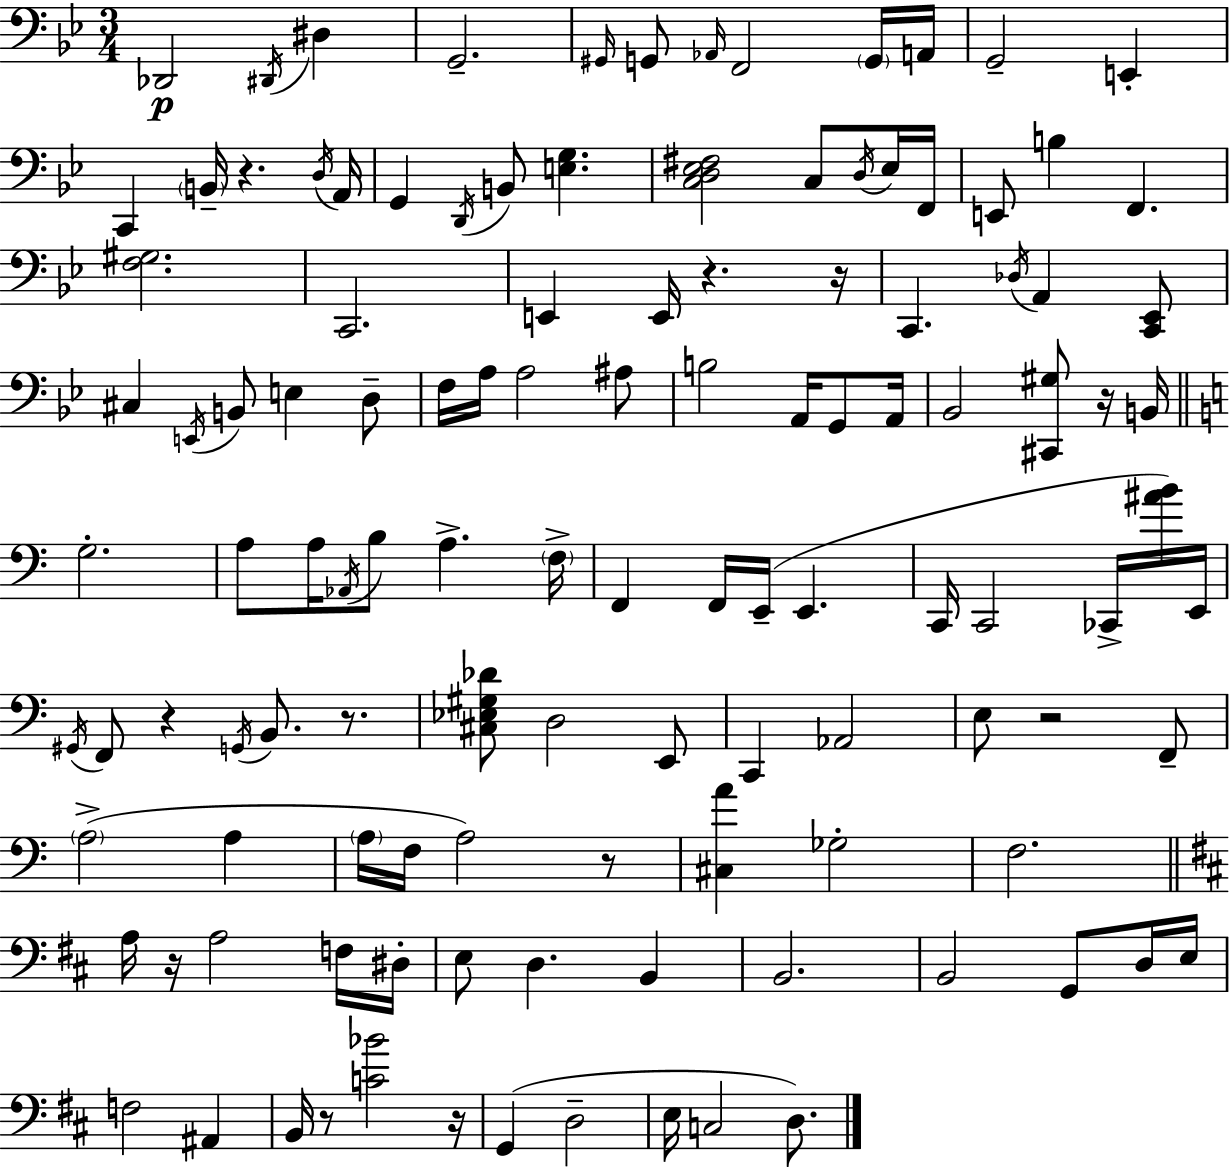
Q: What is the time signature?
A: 3/4